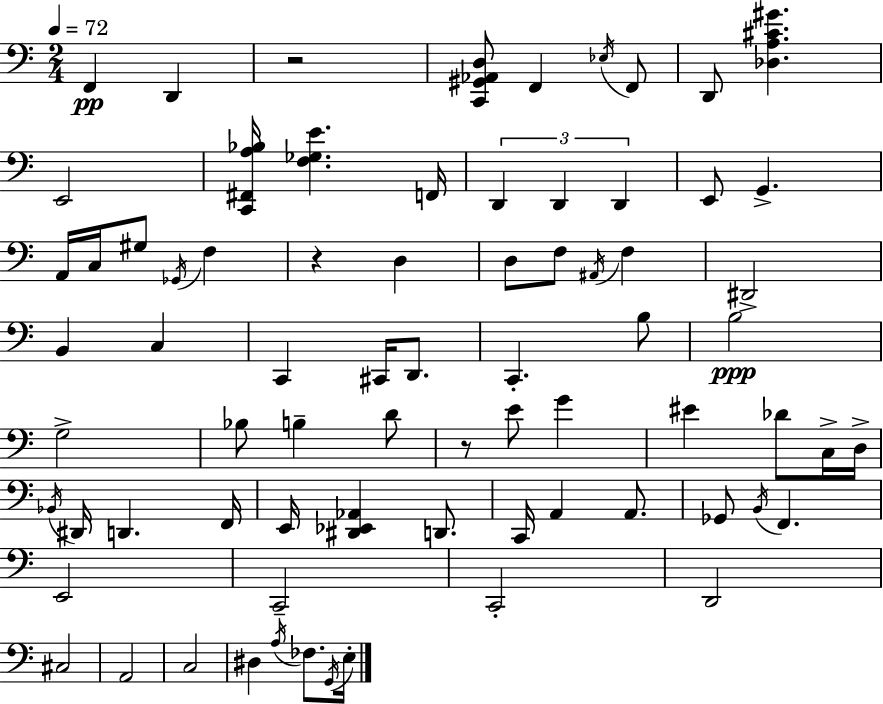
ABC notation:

X:1
T:
M:2/4
L:1/8
Q:1/4=72
K:Am clef=bass
!pp!F,,2 D,,2 | z4 | [C,,^G,,_A,,D,] F,,2 {/_E,/2} F,, | D,, [_D,A,^C^G]3 |
E,,4 | [C,,^F,,A,_B,]/2 [=F,_G,E]3 =F,,/2 | (3D,,2 D,,2 D,,2 | E,, !accent!G,,3 |
A,,/2 C,/2 ^G, {/_G,,/2} F,2 | z2 D,2 | D, F, {/^A,,/2} F,2 | !accent!^D,,4 |
B,,2 C,2 | C,,2 ^C,,/2 D,,3/2 | .C,,3 B, | !ppp!B,4 |
!accent!G,4 | _B, !tenuto!=B,2 D | z E G2 | ^E2 _D !accent!C,/2 !accent!=D,/2 |
{/_B,,/2} ^D,,/2 =D,,3 F,,/2 | E,,/2 [^D,,_E,,_A,,]2 =D,,3/2 | C,,/2 A,,2 A,,3/2 | _G,, {/B,,/2} F,,3 |
E,,4 | !tenuto!C,,4 | .C,,4 | D,,4 |
^C,4 | A,,4 | C,4 | ^D,2 {/A,/2} _F,3/2 {/G,,/2} .E,/2 |]